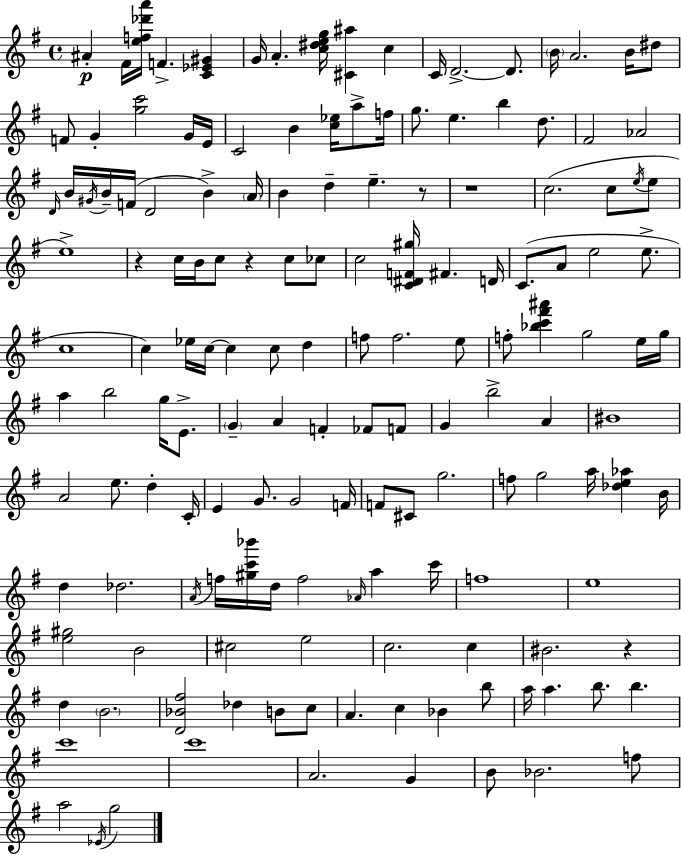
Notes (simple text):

A#4/q F#4/s [E5,F5,Db6,A6]/s F4/q. [C4,Eb4,G#4]/q G4/s A4/q. [C5,D#5,E5,G5]/s [C#4,A#5]/q C5/q C4/s D4/h. D4/e. B4/s A4/h. B4/s D#5/e F4/e G4/q [G5,C6]/h G4/s E4/s C4/h B4/q [C5,Eb5]/s A5/e F5/s G5/e. E5/q. B5/q D5/e. F#4/h Ab4/h {D4/s} B4/s {G#4/s} B4/s F4/s D4/h B4/q A4/s B4/q D5/q E5/q. R/e R/w C5/h. C5/e {E5/s} E5/e E5/w R/q C5/s B4/s C5/e R/q C5/e Cb5/e C5/h [C4,D#4,F4,G#5]/s F#4/q. D4/s C4/e. A4/e E5/h E5/e. C5/w C5/q Eb5/s C5/s C5/q C5/e D5/q F5/e F5/h. E5/e F5/e [Bb5,C6,F#6,A#6]/q G5/h E5/s G5/s A5/q B5/h G5/s E4/e. G4/q A4/q F4/q Fb4/e F4/e G4/q B5/h A4/q B#4/w A4/h E5/e. D5/q C4/s E4/q G4/e. G4/h F4/s F4/e C#4/e G5/h. F5/e G5/h A5/s [Db5,E5,Ab5]/q B4/s D5/q Db5/h. {A4/s} F5/s [G#5,C6,Bb6]/s D5/s F5/h {Ab4/s} A5/q C6/s F5/w E5/w [E5,G#5]/h B4/h C#5/h E5/h C5/h. C5/q B#4/h. R/q D5/q B4/h. [D4,Bb4,F#5]/h Db5/q B4/e C5/e A4/q. C5/q Bb4/q B5/e A5/s A5/q. B5/e. B5/q. C6/w C6/w A4/h. G4/q B4/e Bb4/h. F5/e A5/h {Eb4/s} G5/h